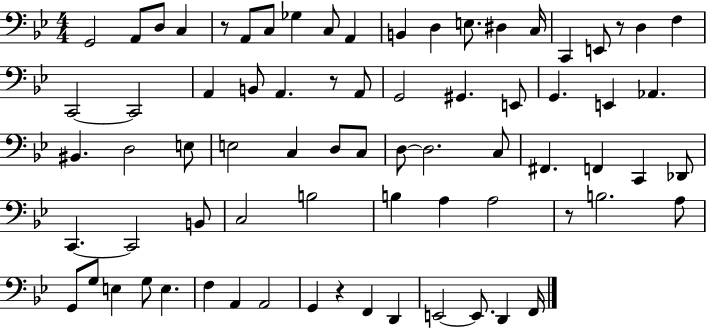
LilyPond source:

{
  \clef bass
  \numericTimeSignature
  \time 4/4
  \key bes \major
  g,2 a,8 d8 c4 | r8 a,8 c8 ges4 c8 a,4 | b,4 d4 e8. dis4 c16 | c,4 e,8 r8 d4 f4 | \break c,2~ c,2 | a,4 b,8 a,4. r8 a,8 | g,2 gis,4. e,8 | g,4. e,4 aes,4. | \break bis,4. d2 e8 | e2 c4 d8 c8 | d8~ d2. c8 | fis,4. f,4 c,4 des,8 | \break c,4.~ c,2 b,8 | c2 b2 | b4 a4 a2 | r8 b2. a8 | \break g,8 g8 e4 g8 e4. | f4 a,4 a,2 | g,4 r4 f,4 d,4 | e,2~ e,8. d,4 f,16 | \break \bar "|."
}